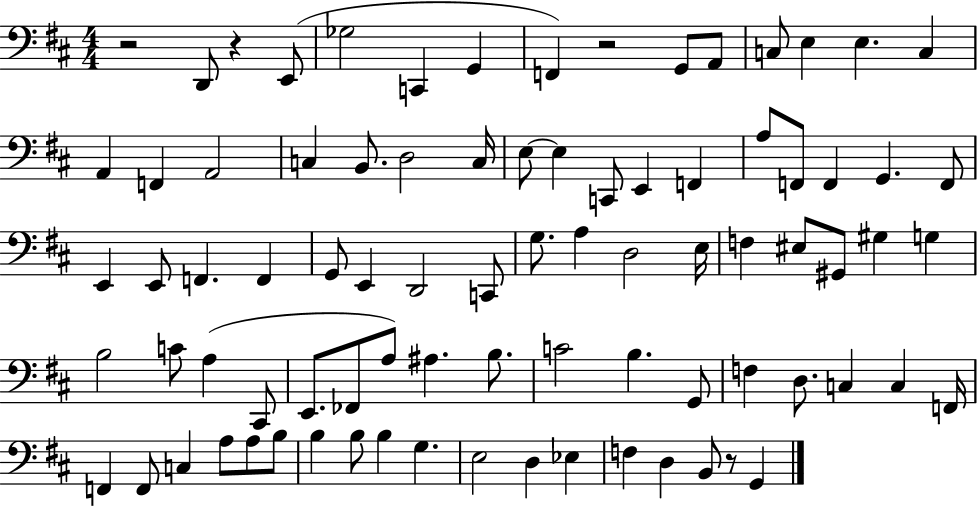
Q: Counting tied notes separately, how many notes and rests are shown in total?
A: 84